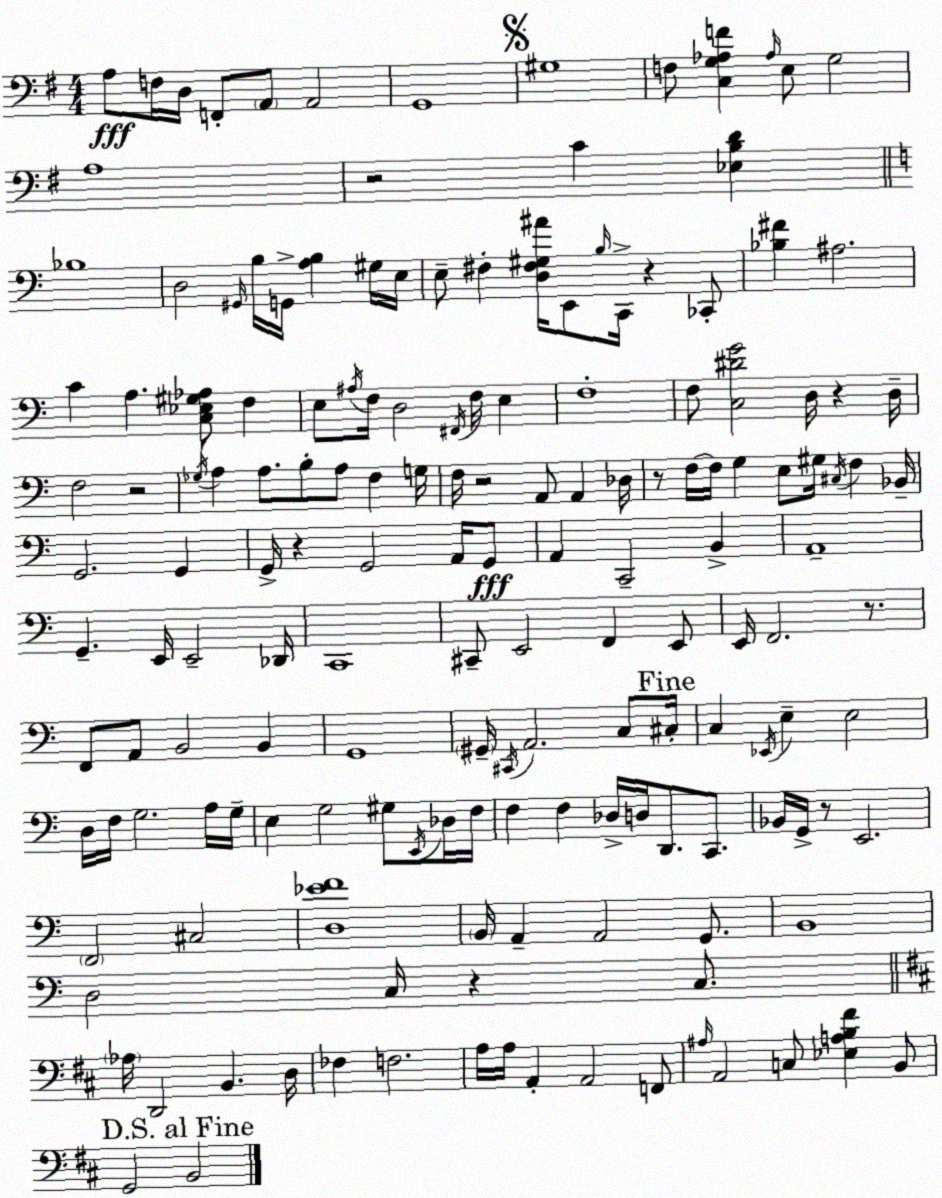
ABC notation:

X:1
T:
M:4/4
L:1/8
K:G clef=bass
!fff!A, =F,/2 D,/2 .=F,, A,, A,,4 | G,,8 !segno!| ^G,8 | =F, [C,G,_A,=F]2 {_A,/2} E, G,4 |
A,8 | z4 C2 [_E,B,D]2 ||
K:Am clef=bass
_B,8 | D,4 {^G,,/2} B,/2 !accent!=G,,/2 [A,B,]2 ^G,/2 E,/2 | !tenuto!E, .^F,2 [D,^F,^G,^A]/2 E,, {B,/2} !accent!C,,/2 z2 ._C,, | [_B,^F]2 ^A,6 |
C2 A,3 [C,_E,^G,_A,] F,2 | E, {/^A,/2} F,/2 D,4 {/^F,,/2} =F,/2 E,2 | .F,8 | F, [C,^DG]4 =D,/2 z2 !tenuto!=D,/2 |
F,4 z4 | {/_G,/2} A,2 A,3/2 .B, A, F,2 =G,/2 | F,/2 z4 A,, A,,2 _D,/2 | z F,/2- F,/2 G,2 E, ^G,/2 {/^C,/2} F,2 !tenuto!_B,,/2 |
G,,6 G,,2 | !accent!G,,/2 z2 G,,4 A,,/2 !fff!G,, | A,,2 !tenuto!C,,4 !accent!B,,2 | !tenuto!A,,8 |
!tenuto!G,,3 E,,/2 !tenuto!E,,4 _D,,/2 | C,,8 | !tenuto!^C,, E,,4 F,,2 E,, | E,,/2 F,,6 z3/2 |
F,, A,, B,,4 B,,2 | G,,8 | !tenuto!^G,,/2 {/^C,,/2} A,,6 =C, .^C,/2 "^Fine"| C,2 {/_E,,/2} !tenuto!=E,2 =E,4 |
D,/2 F,/2 G,6 A,/2 !tenuto!G,/2 | E,2 G,4 ^G, {/E,,/2} _D,/2 F,/2 | F,2 F,2 !accent!_D,/2 =D,/2 =D,,3/2 C,,3/2 | _B,,/2 !accent!G,,/2 z E,,6 |
F,,4 ^C,4 | [D,_EF]8 | B,,/2 !tenuto!A,,2 A,,4 G,,3/2 | B,,8 |
D,4 C,/2 z2 C,3/2 ||
K:D clef=bass
_A,/2 D,,4 B,,3 D,/2 | _F,2 =F,6 | A,/2 A,/2 .A,,2 A,,4 =F,, | {^A,/2} =A,,4 =C, [_E,=A,B,F]2 B,, |
G,,4 B,,4 "^D.S. al Fine"|]